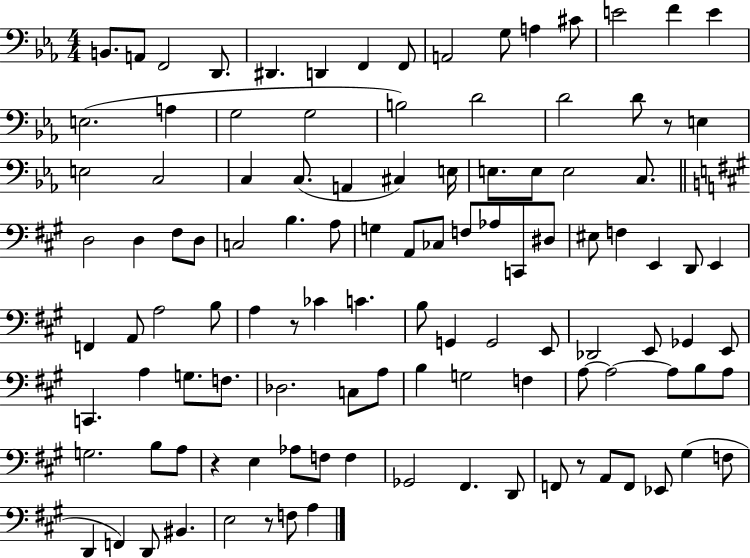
{
  \clef bass
  \numericTimeSignature
  \time 4/4
  \key ees \major
  b,8. a,8 f,2 d,8. | dis,4. d,4 f,4 f,8 | a,2 g8 a4 cis'8 | e'2 f'4 e'4 | \break e2.( a4 | g2 g2 | b2) d'2 | d'2 d'8 r8 e4 | \break e2 c2 | c4 c8.( a,4 cis4) e16 | e8. e8 e2 c8. | \bar "||" \break \key a \major d2 d4 fis8 d8 | c2 b4. a8 | g4 a,8 ces8 f8 aes8 c,8 dis8 | eis8 f4 e,4 d,8 e,4 | \break f,4 a,8 a2 b8 | a4 r8 ces'4 c'4. | b8 g,4 g,2 e,8 | des,2 e,8 ges,4 e,8 | \break c,4. a4 g8. f8. | des2. c8 a8 | b4 g2 f4 | a8~ a2~ a8 b8 a8 | \break g2. b8 a8 | r4 e4 aes8 f8 f4 | ges,2 fis,4. d,8 | f,8 r8 a,8 f,8 ees,8 gis4( f8 | \break d,4 f,4) d,8 bis,4. | e2 r8 f8 a4 | \bar "|."
}